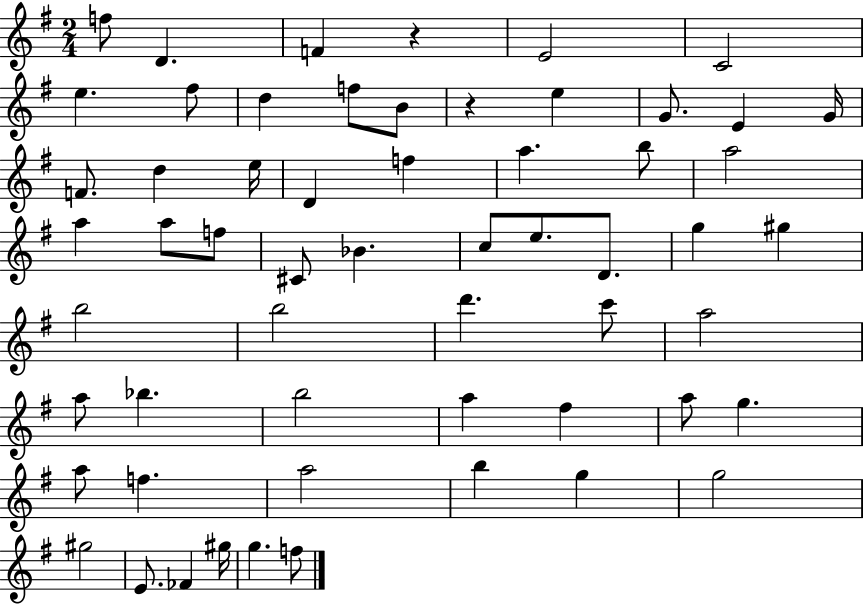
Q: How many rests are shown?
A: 2